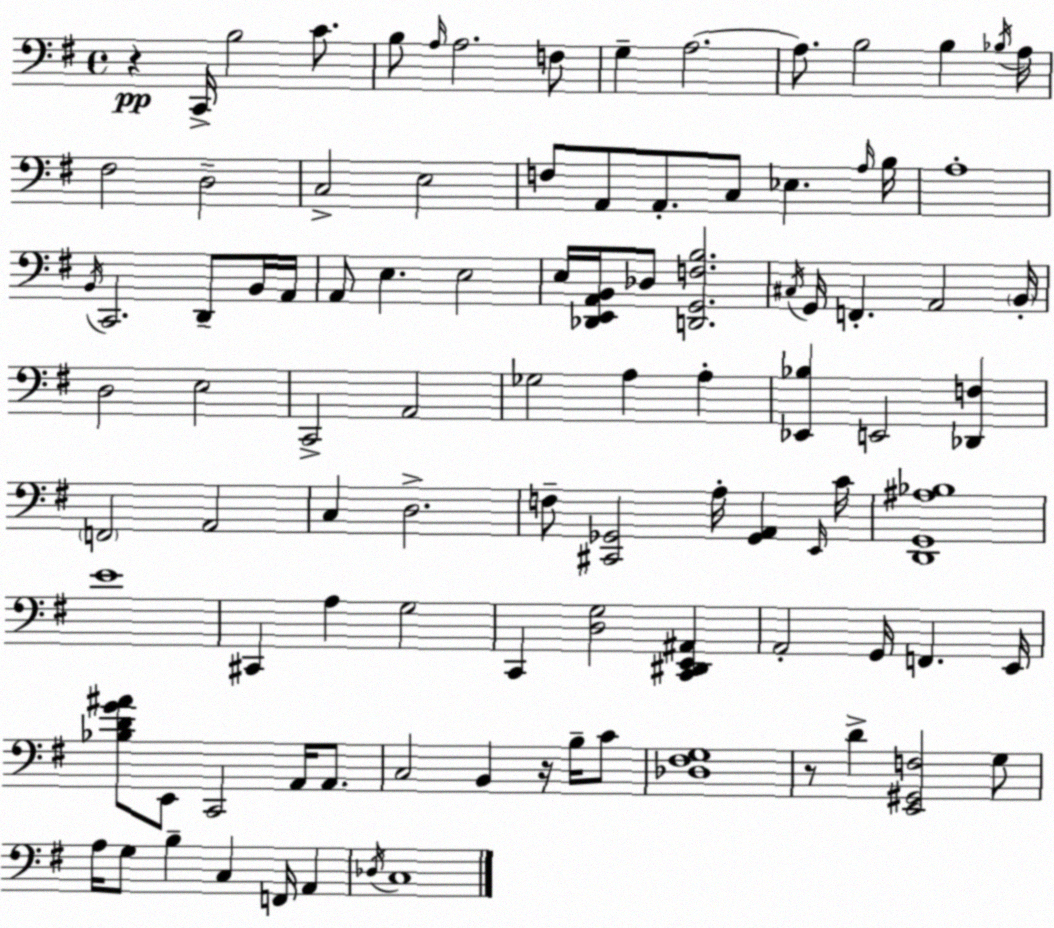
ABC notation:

X:1
T:
M:C
L:1/8
K:Em clef=bass
!pp!z2 !accent!C,,/2 B,4 C3/2 | B, {A,/2} A,6 =F, | !tenuto!G,2 A,6- | A,3/2 B,4 B,2 {/_B,/2} A,/2 |
F,4 !tenuto!D,4 | !accent!C,4 E,4 | =F, A,, .A,,3/2 C, _E,3 {A,/2} B,/2 | .A,8 |
{/B,,/2} C,,6 !tenuto!D,, B,,/2 A,,/2 | A,, E,3 E,4 | E,/2 [_D,,E,,A,,B,,]/2 _D, [=D,,G,,=F,B,]6 | {/^C,/2} G,,/2 .=F,,3 A,,4 .B,,/2 |
D,4 E,4 | !accent!C,,4 A,,4 | _G,4 A,2 .A,2 | [_E,,_B,]2 =E,,4 [_D,,=F,]2 |
=F,,4 A,,4 | C,2 !accent!D,6 | !tenuto!=F, [^C,,_G,,]4 .A,/2 [_G,,A,,]2 {E,,/2} =C/2 | [D,,G,,^A,_B,]8 |
E8 | ^C,,2 A,2 G,4 | C,,2 [D,G,]4 [C,,^D,,E,,^A,,]2 | .A,,4 G,,/2 =F,,3 E,,/2 |
[_B,DG^A] E,, C,,4 =A,,/2 =A,,3/2 | C,4 B,,2 z/2 !tenuto!B,/2 C | [_D,F,G,]8 | z !accent!D2 [E,,^G,,=F,]4 =G, |
A,/2 G, !tenuto!B,2 C,2 =F,,/2 A,,2 | {/_D,/2} C,8 |]